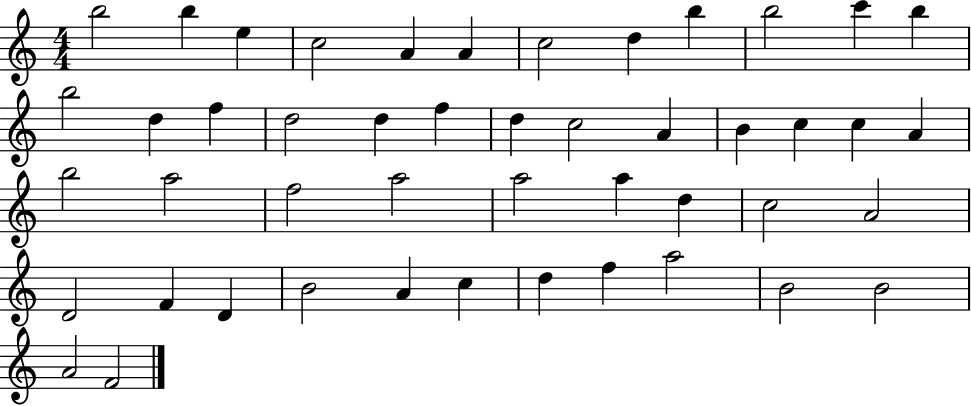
{
  \clef treble
  \numericTimeSignature
  \time 4/4
  \key c \major
  b''2 b''4 e''4 | c''2 a'4 a'4 | c''2 d''4 b''4 | b''2 c'''4 b''4 | \break b''2 d''4 f''4 | d''2 d''4 f''4 | d''4 c''2 a'4 | b'4 c''4 c''4 a'4 | \break b''2 a''2 | f''2 a''2 | a''2 a''4 d''4 | c''2 a'2 | \break d'2 f'4 d'4 | b'2 a'4 c''4 | d''4 f''4 a''2 | b'2 b'2 | \break a'2 f'2 | \bar "|."
}